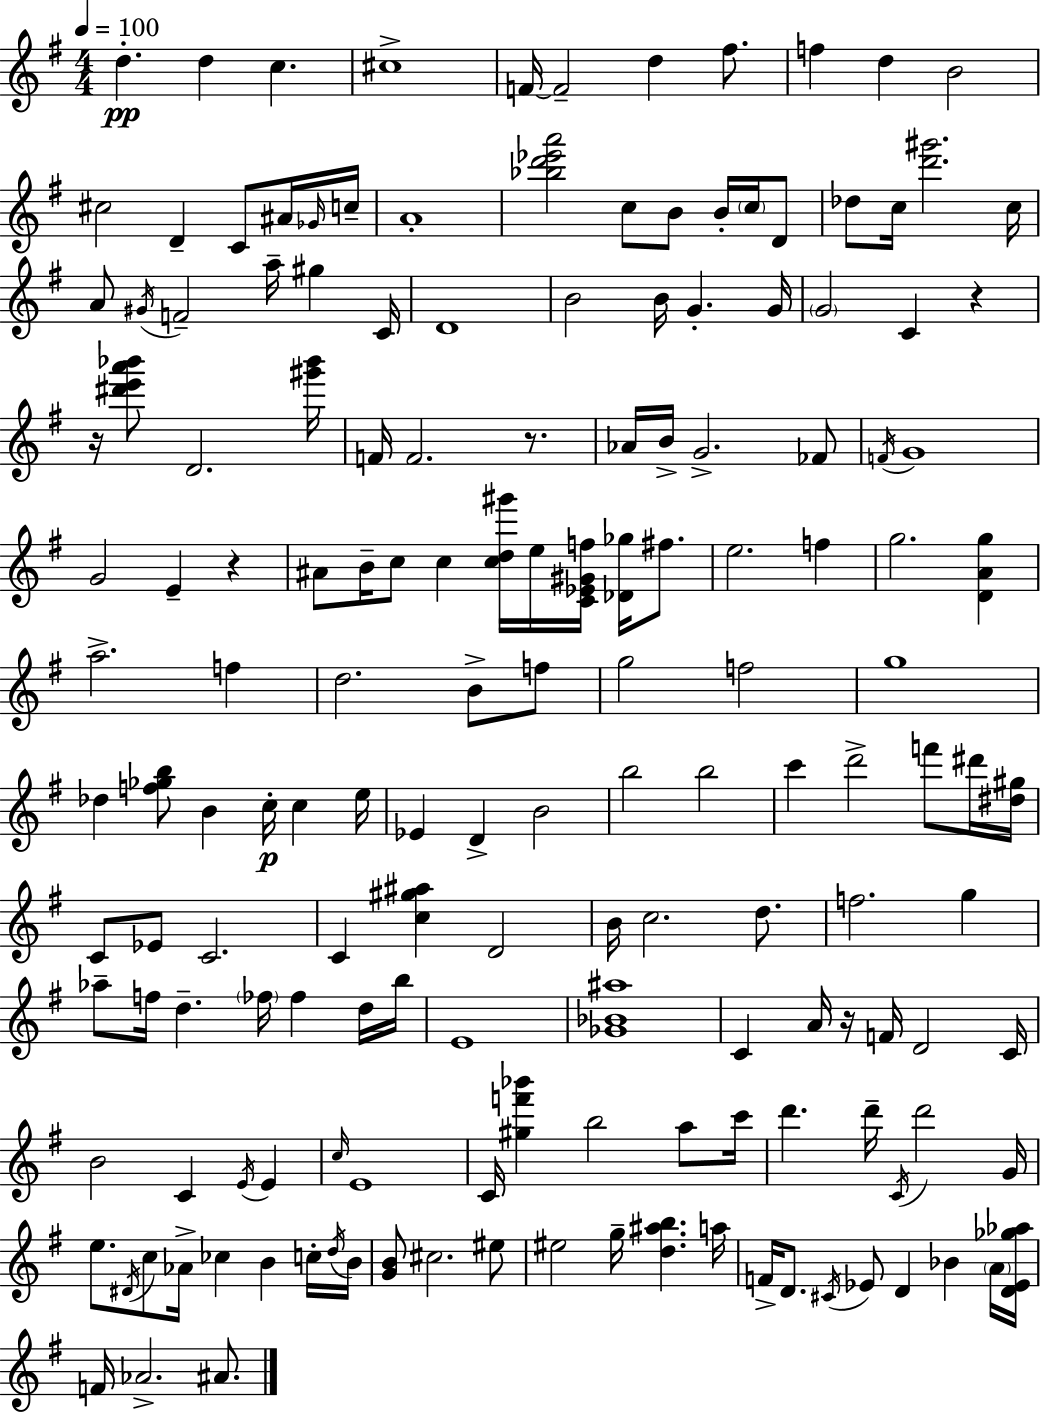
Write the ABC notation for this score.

X:1
T:
M:4/4
L:1/8
Q:1/4=100
K:Em
!pp!.d3 d2 c3 | !accent!^c8 | =F/2- !tenuto!=F4 d2 ^f3/2 | =f2 d2 B4 |
^c4 !tenuto!D2 =C ^A/2 {_G/2} !tenuto!=c/2 | .A8 | [_bd'_e'a']4 c =B .=B/2 c/2 D | _d c/2 [=d'^g']6 c/2 |
A {/^G/2} !tenuto!=F4 !tenuto!a/2 ^g2 C/2 | D8 | B4 B/2 .G3 G/2 | G4 C2 z2 |
z/2 [^d'e'a'_b'] =D6 [^g'_b']/2 | =F/2 =F6 z3/2 | _A/2 !accent!B/2 !accent!G6 _F | {/=F/2} G8 |
G4 !tenuto!E2 z2 | ^A !tenuto!B/2 c c2 [cd^g']/2 e/2 [C_E^G=f]/2 [_D_g]/2 ^f3/2 | e6 =f2 | g6 [DAg]2 |
!accent!a6 =f2 | d6 !accent!B =f | g4 =f4 | g8 |
_d2 [=f_gb] B2 !p!.c/2 c2 e/2 | _E2 !accent!D2 B4 | b4 b4 | c'2 !accent!d'4 =f' ^d'/2 [^d^g]/2 |
C _E C6 | C2 [c^g^a]2 D4 | B/2 c6 d3/2 | =f6 g2 |
!tenuto!_a =f/2 !tenuto!d3 _f/2 _f2 d/2 b/2 | E8 | [_G_B^a]8 | C2 A/2 z/2 =F/2 D4 C/2 |
B4 C2 {/E/2} E2 | {c/2} E8 | C/2 [^g=f'_b']2 =b4 a c'/2 | d'3 !tenuto!d'/2 {/C/2} d'4 G/2 |
e3/2 {/^D/2} c !accent!_A/2 _c2 B2 .=c/2 {/=d/2} B/2 | [GB] ^c6 ^e | ^e4 !tenuto!g/2 [d^ab]3 =a/2 | !accent!=F/2 D3/2 {/^C/2} _E D2 _B2 A/2 [D_E_g_a]/2 |
=F/2 !accent!_A6 ^A3/2 |]